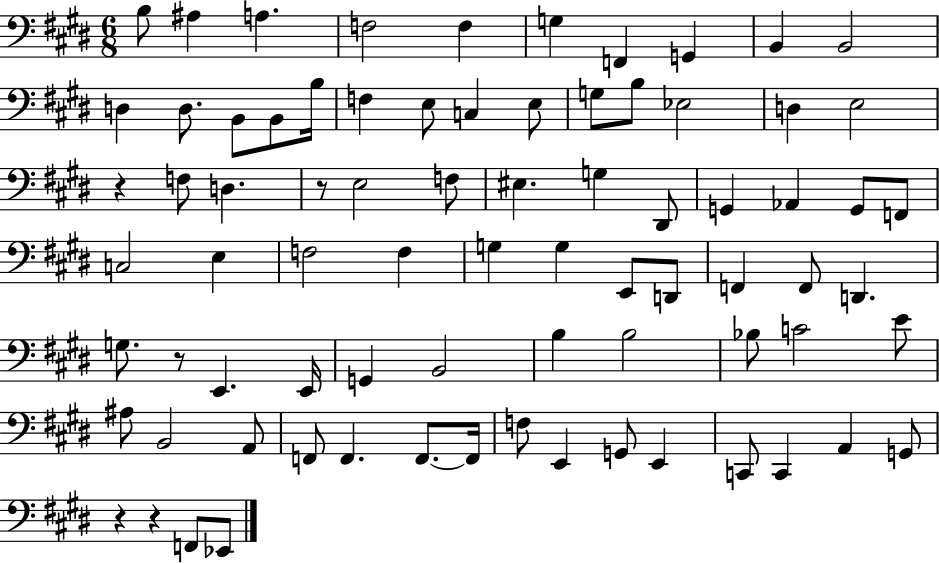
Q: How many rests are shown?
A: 5